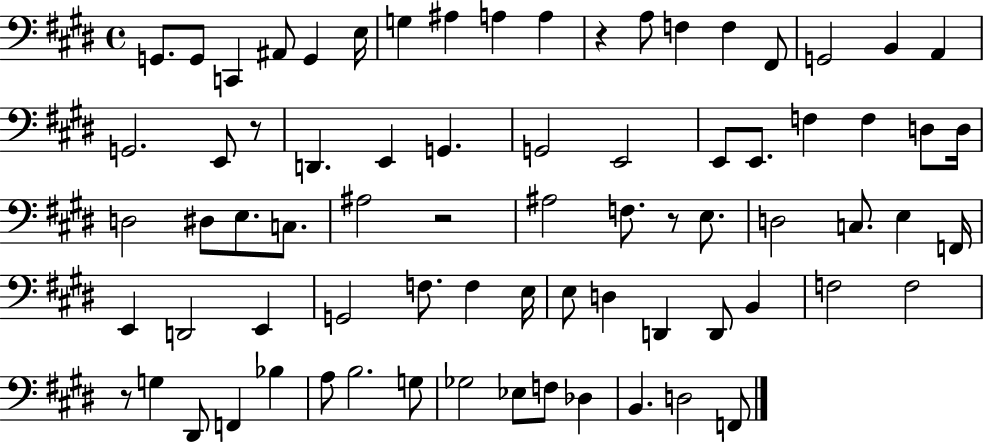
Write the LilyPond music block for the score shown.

{
  \clef bass
  \time 4/4
  \defaultTimeSignature
  \key e \major
  g,8. g,8 c,4 ais,8 g,4 e16 | g4 ais4 a4 a4 | r4 a8 f4 f4 fis,8 | g,2 b,4 a,4 | \break g,2. e,8 r8 | d,4. e,4 g,4. | g,2 e,2 | e,8 e,8. f4 f4 d8 d16 | \break d2 dis8 e8. c8. | ais2 r2 | ais2 f8. r8 e8. | d2 c8. e4 f,16 | \break e,4 d,2 e,4 | g,2 f8. f4 e16 | e8 d4 d,4 d,8 b,4 | f2 f2 | \break r8 g4 dis,8 f,4 bes4 | a8 b2. g8 | ges2 ees8 f8 des4 | b,4. d2 f,8 | \break \bar "|."
}